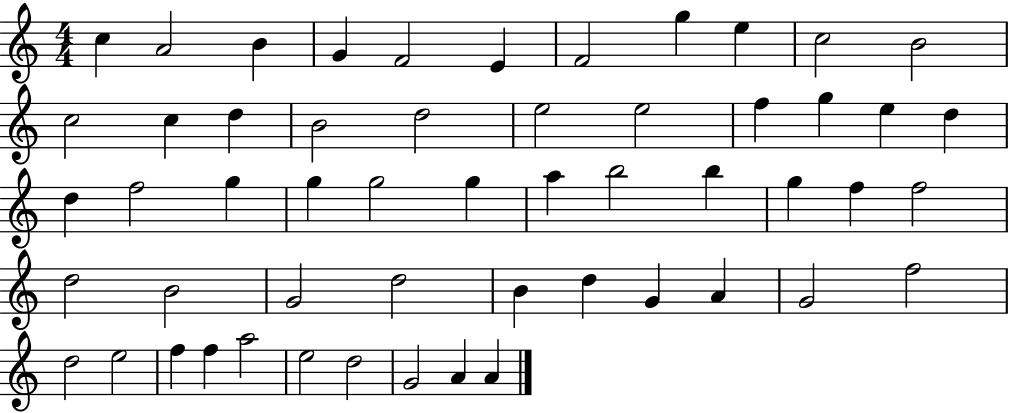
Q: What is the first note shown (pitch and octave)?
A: C5